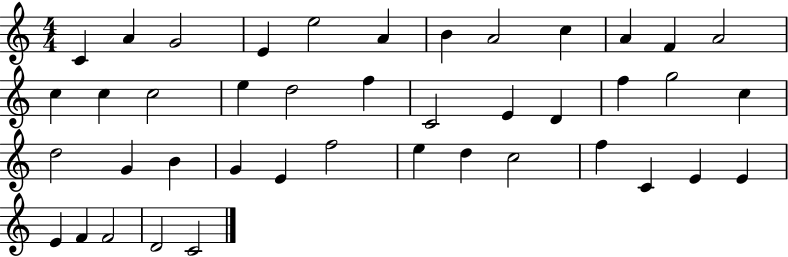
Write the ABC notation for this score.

X:1
T:
M:4/4
L:1/8
K:C
C2 A2 G4 | E2 e4 A2 | B2 A4 c2 | A2 F2 A4 |
c2 c2 c4 | e2 d4 f2 | C4 E2 D2 | f2 g4 c2 |
d4 G2 B2 | G2 E2 f4 | e2 d2 c4 | f2 C2 E2 E2 |
E2 F2 F4 | D4 C4 |]